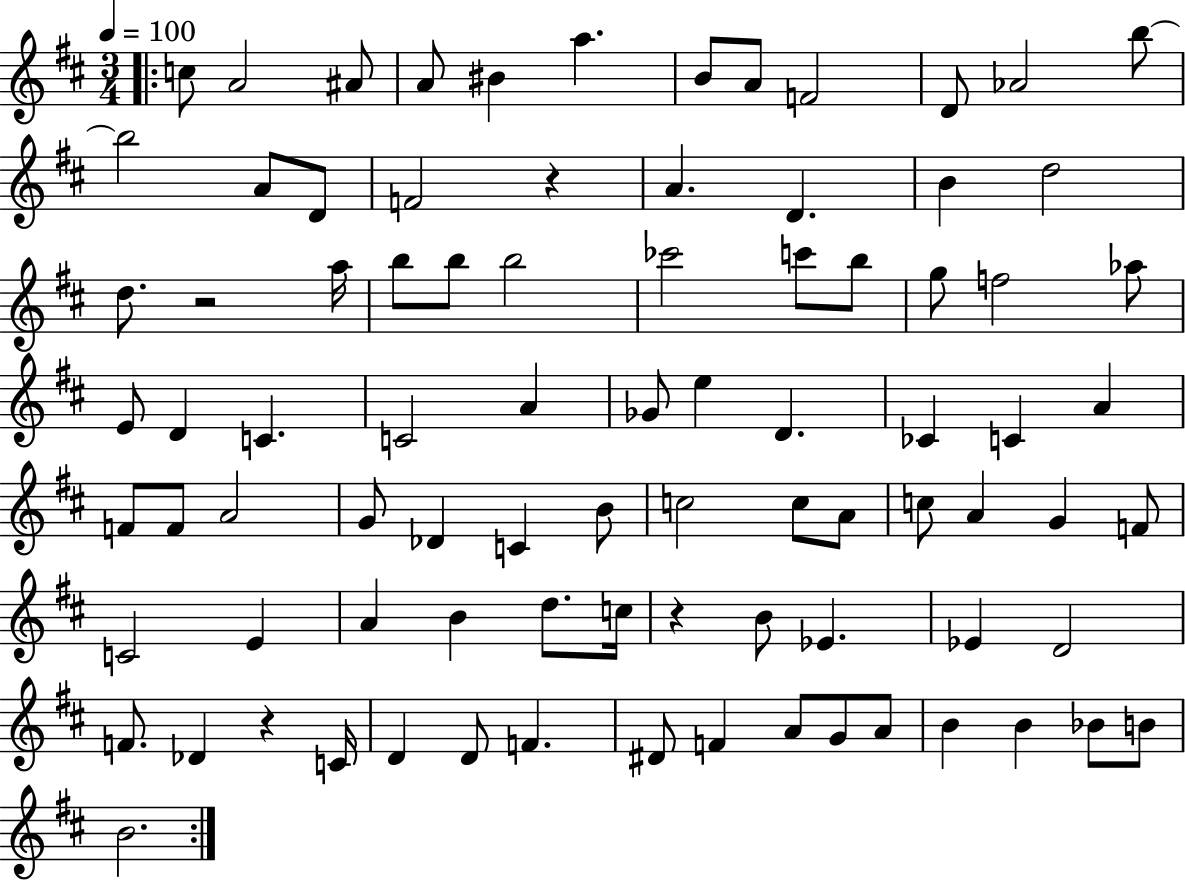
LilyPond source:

{
  \clef treble
  \numericTimeSignature
  \time 3/4
  \key d \major
  \tempo 4 = 100
  \repeat volta 2 { \bar ".|:" c''8 a'2 ais'8 | a'8 bis'4 a''4. | b'8 a'8 f'2 | d'8 aes'2 b''8~ | \break b''2 a'8 d'8 | f'2 r4 | a'4. d'4. | b'4 d''2 | \break d''8. r2 a''16 | b''8 b''8 b''2 | ces'''2 c'''8 b''8 | g''8 f''2 aes''8 | \break e'8 d'4 c'4. | c'2 a'4 | ges'8 e''4 d'4. | ces'4 c'4 a'4 | \break f'8 f'8 a'2 | g'8 des'4 c'4 b'8 | c''2 c''8 a'8 | c''8 a'4 g'4 f'8 | \break c'2 e'4 | a'4 b'4 d''8. c''16 | r4 b'8 ees'4. | ees'4 d'2 | \break f'8. des'4 r4 c'16 | d'4 d'8 f'4. | dis'8 f'4 a'8 g'8 a'8 | b'4 b'4 bes'8 b'8 | \break b'2. | }
}